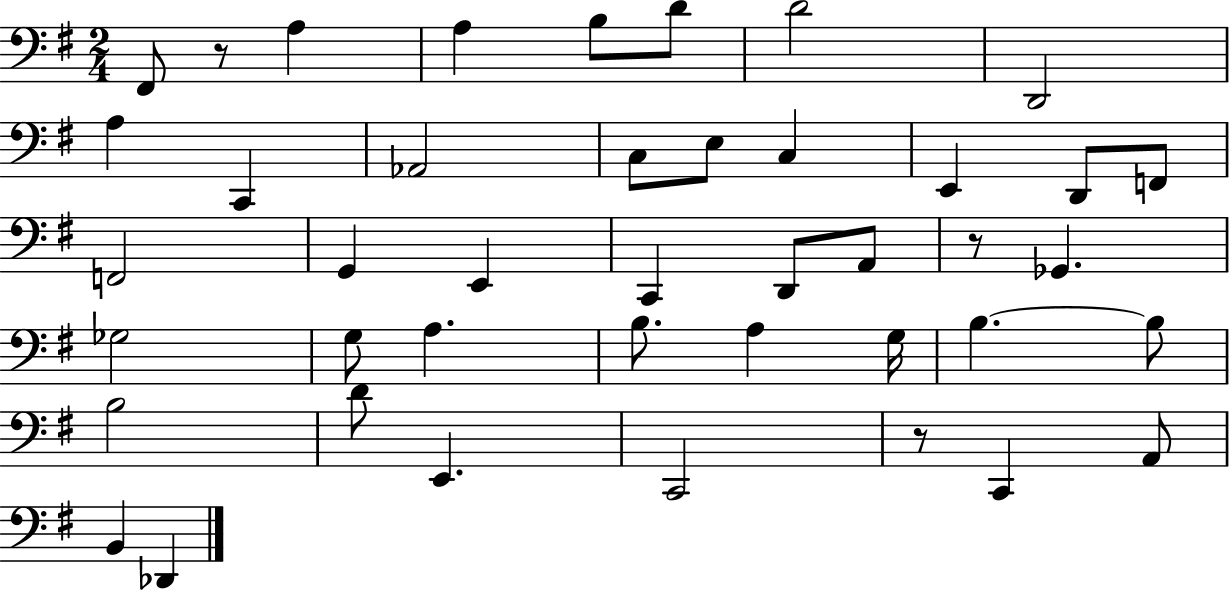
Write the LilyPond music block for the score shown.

{
  \clef bass
  \numericTimeSignature
  \time 2/4
  \key g \major
  fis,8 r8 a4 | a4 b8 d'8 | d'2 | d,2 | \break a4 c,4 | aes,2 | c8 e8 c4 | e,4 d,8 f,8 | \break f,2 | g,4 e,4 | c,4 d,8 a,8 | r8 ges,4. | \break ges2 | g8 a4. | b8. a4 g16 | b4.~ b8 | \break b2 | d'8 e,4. | c,2 | r8 c,4 a,8 | \break b,4 des,4 | \bar "|."
}